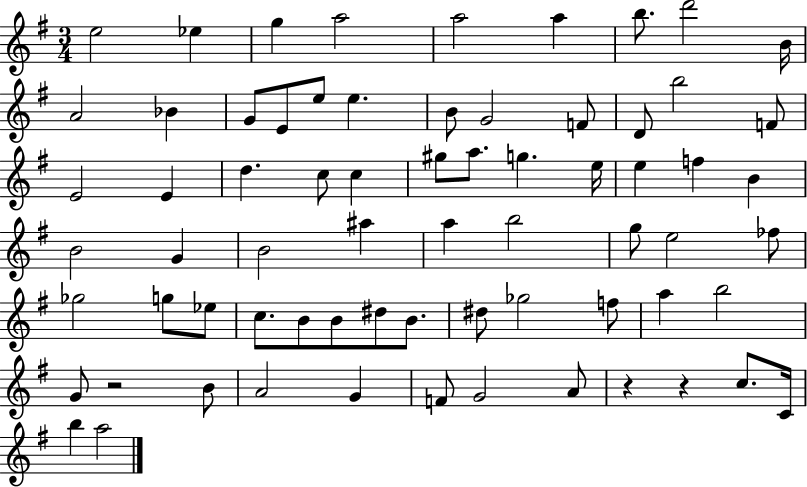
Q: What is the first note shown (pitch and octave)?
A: E5